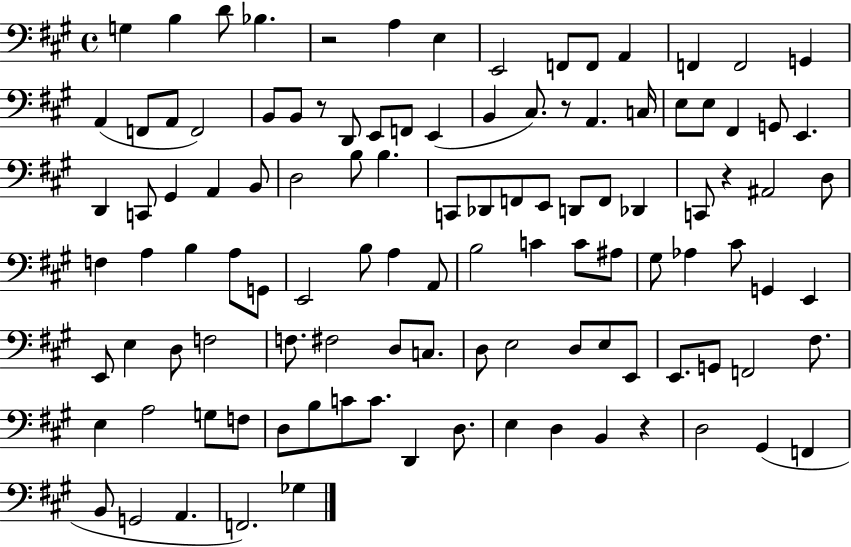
G3/q B3/q D4/e Bb3/q. R/h A3/q E3/q E2/h F2/e F2/e A2/q F2/q F2/h G2/q A2/q F2/e A2/e F2/h B2/e B2/e R/e D2/e E2/e F2/e E2/q B2/q C#3/e. R/e A2/q. C3/s E3/e E3/e F#2/q G2/e E2/q. D2/q C2/e G#2/q A2/q B2/e D3/h B3/e B3/q. C2/e Db2/e F2/e E2/e D2/e F2/e Db2/q C2/e R/q A#2/h D3/e F3/q A3/q B3/q A3/e G2/e E2/h B3/e A3/q A2/e B3/h C4/q C4/e A#3/e G#3/e Ab3/q C#4/e G2/q E2/q E2/e E3/q D3/e F3/h F3/e. F#3/h D3/e C3/e. D3/e E3/h D3/e E3/e E2/e E2/e. G2/e F2/h F#3/e. E3/q A3/h G3/e F3/e D3/e B3/e C4/e C4/e. D2/q D3/e. E3/q D3/q B2/q R/q D3/h G#2/q F2/q B2/e G2/h A2/q. F2/h. Gb3/q